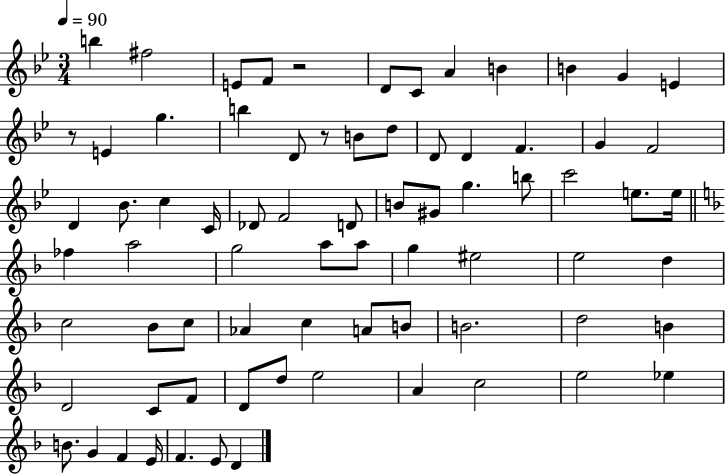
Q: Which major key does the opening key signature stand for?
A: Bb major